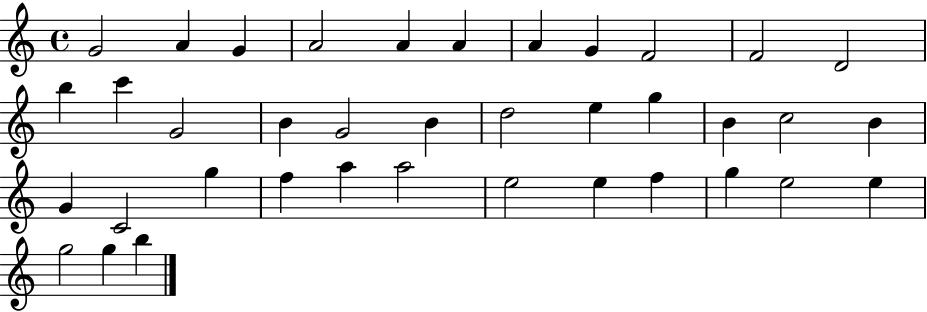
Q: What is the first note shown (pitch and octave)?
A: G4